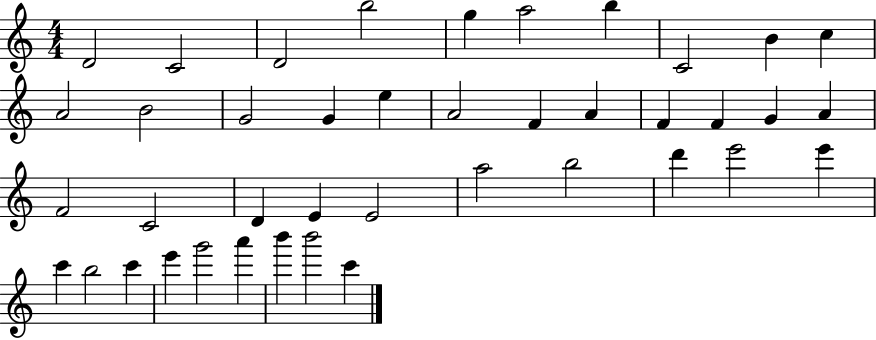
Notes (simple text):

D4/h C4/h D4/h B5/h G5/q A5/h B5/q C4/h B4/q C5/q A4/h B4/h G4/h G4/q E5/q A4/h F4/q A4/q F4/q F4/q G4/q A4/q F4/h C4/h D4/q E4/q E4/h A5/h B5/h D6/q E6/h E6/q C6/q B5/h C6/q E6/q G6/h A6/q B6/q B6/h C6/q